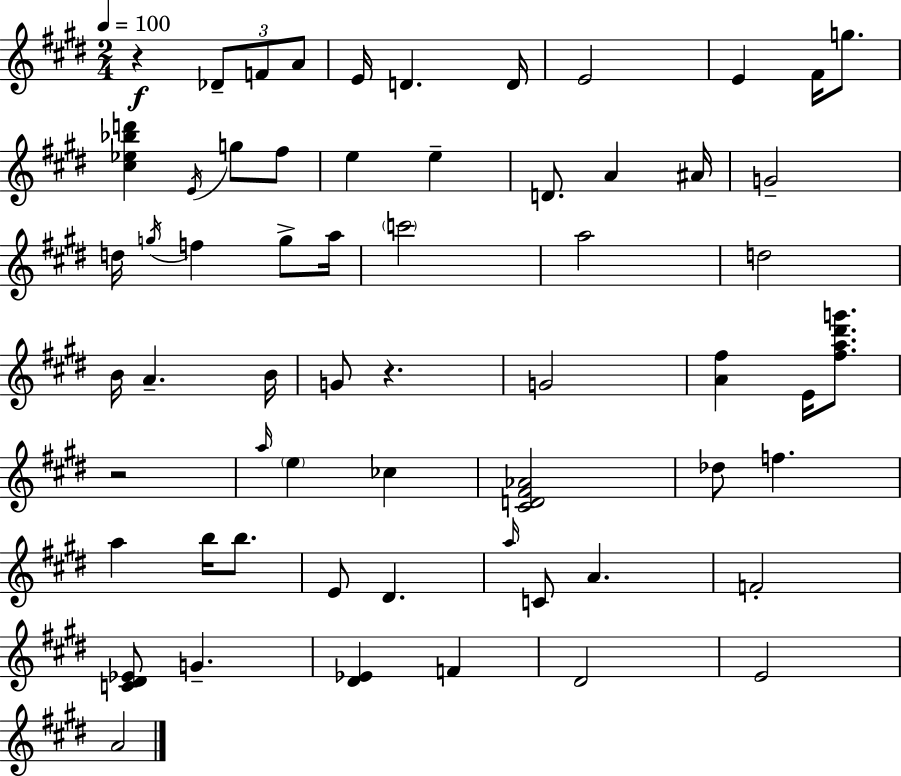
X:1
T:
M:2/4
L:1/8
Q:1/4=100
K:E
!f!z2 (3!tenuto!_D =F A | E/2 =D3 =D/2 | E4 | E2 F/2 =g3/2 |
[c_e_b=d']2 {/=E/2} =g f | e2 !tenuto!e2 | =D3/2 A2 ^A/2 | !tenuto!=G4 |
=d/2 {/=g/2} =f2 !accent!=g a/2 | =c'4 | a4 | =d4 |
B/2 !tenuto!A3 B/2 | =G z3 | =G4 | [Af]2 E/2 [fad'=g']3/2 |
z4 | {a/2} e2 _c2 | [C=DF_A]4 | _d =f3 |
a2 b/2 b3/2 | E D3 | {a/2} =C A3 | .=F4 |
[=CD_E] !tenuto!=G3 | [D_E]2 =F2 | D4 | E4 |
A4 |]